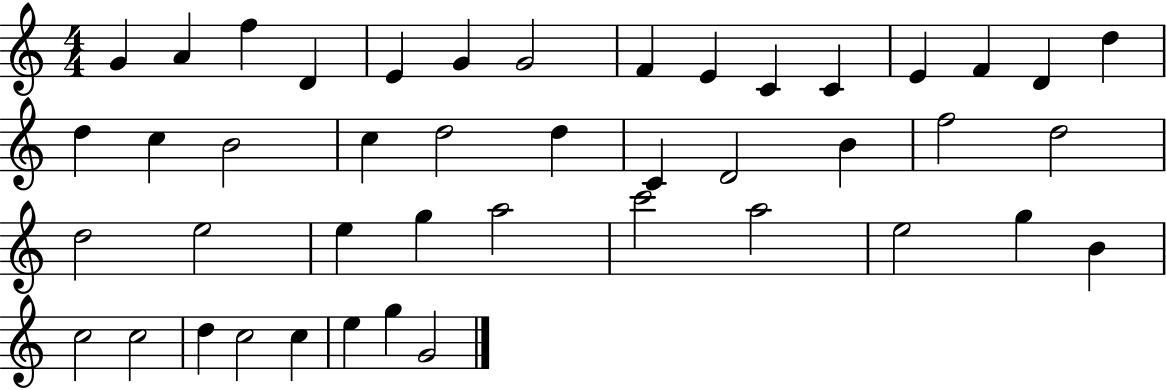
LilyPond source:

{
  \clef treble
  \numericTimeSignature
  \time 4/4
  \key c \major
  g'4 a'4 f''4 d'4 | e'4 g'4 g'2 | f'4 e'4 c'4 c'4 | e'4 f'4 d'4 d''4 | \break d''4 c''4 b'2 | c''4 d''2 d''4 | c'4 d'2 b'4 | f''2 d''2 | \break d''2 e''2 | e''4 g''4 a''2 | c'''2 a''2 | e''2 g''4 b'4 | \break c''2 c''2 | d''4 c''2 c''4 | e''4 g''4 g'2 | \bar "|."
}